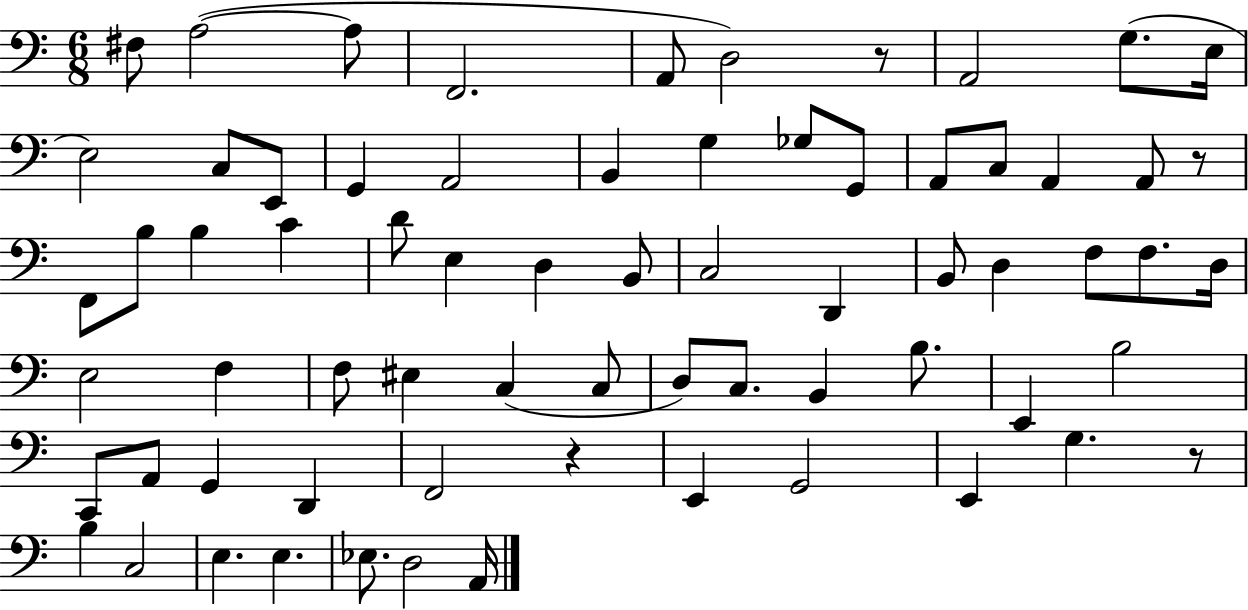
X:1
T:
M:6/8
L:1/8
K:C clef=bass
^F, (A,4- A, | F,,6 | A,, D,4) z | A,,4 (G,3/2 E,/2 |
E,4) C, E,, | G,,2 A,,4 | B,,2 G,2 _G, =G,, | A,, C, A,,2 A,, z |
F,, B, B,2 C2 | D E,2 D,2 B,, | C,4 D,,2 | B,, D,2 F, F,3/2 D,/2 |
E,4 F,2 | F, ^E,2 (C,2 C, | D,) C,3/2 B,,2 B,3/2 | E,,2 B,4 |
C,, A,, G,,2 D,,2 | F,,4 z2 | E,,2 G,,4 | E,,2 G,3 z |
B,2 C,4 | E,3 E,3 | _E,3/2 D,4 A,,/2 |]